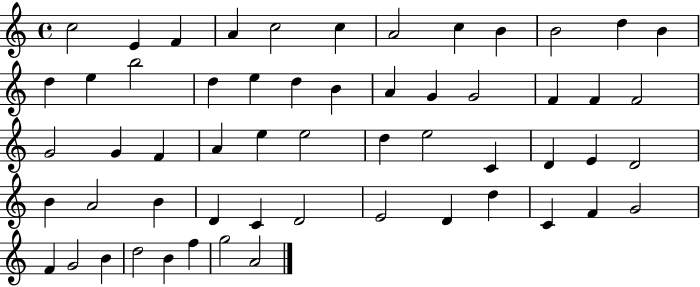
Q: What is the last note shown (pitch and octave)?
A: A4